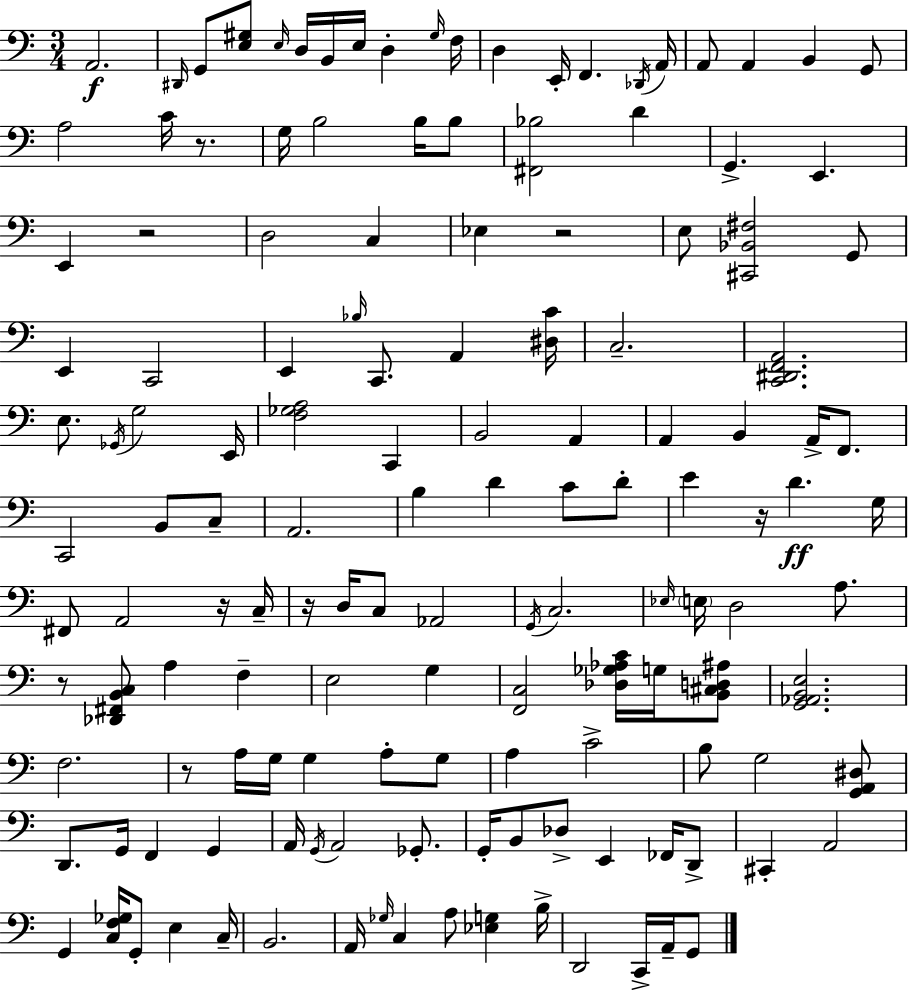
A2/h. {D#2/s} G2/e [E3,G#3]/e {E3/s} D3/s B2/s E3/s D3/q {G#3/s} F3/s D3/q E2/s F2/q. {Db2/s} A2/s A2/e A2/q B2/q G2/e A3/h C4/s R/e. G3/s B3/h B3/s B3/e [F#2,Bb3]/h D4/q G2/q. E2/q. E2/q R/h D3/h C3/q Eb3/q R/h E3/e [C#2,Bb2,F#3]/h G2/e E2/q C2/h E2/q {Bb3/s} C2/e. A2/q [D#3,C4]/s C3/h. [C2,D#2,F2,A2]/h. E3/e. {Gb2/s} G3/h E2/s [F3,Gb3,A3]/h C2/q B2/h A2/q A2/q B2/q A2/s F2/e. C2/h B2/e C3/e A2/h. B3/q D4/q C4/e D4/e E4/q R/s D4/q. G3/s F#2/e A2/h R/s C3/s R/s D3/s C3/e Ab2/h {G2/s} C3/h. {Eb3/s} E3/s D3/h A3/e. R/e [Db2,F#2,B2,C3]/e A3/q F3/q E3/h G3/q [F2,C3]/h [Db3,Gb3,Ab3,C4]/s G3/s [B2,C#3,D3,A#3]/e [G2,Ab2,B2,E3]/h. F3/h. R/e A3/s G3/s G3/q A3/e G3/e A3/q C4/h B3/e G3/h [G2,A2,D#3]/e D2/e. G2/s F2/q G2/q A2/s {G2/s} A2/h Gb2/e. G2/s B2/e Db3/e E2/q Fb2/s D2/e C#2/q A2/h G2/q [C3,F3,Gb3]/s G2/e E3/q C3/s B2/h. A2/s {Gb3/s} C3/q A3/e [Eb3,G3]/q B3/s D2/h C2/s A2/s G2/e